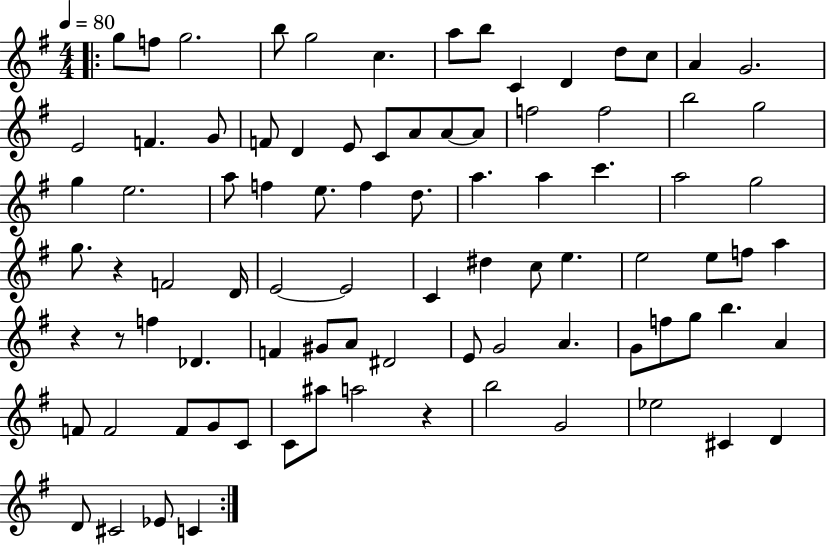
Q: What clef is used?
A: treble